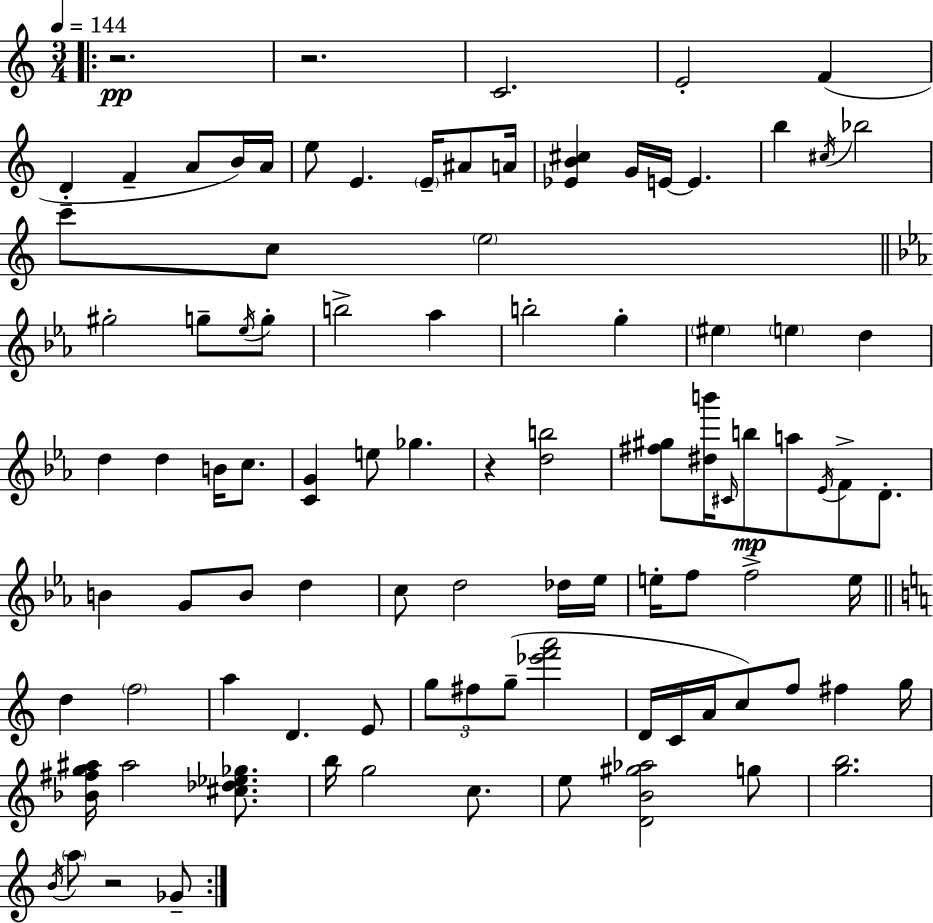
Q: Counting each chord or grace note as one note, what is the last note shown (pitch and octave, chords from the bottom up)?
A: Gb4